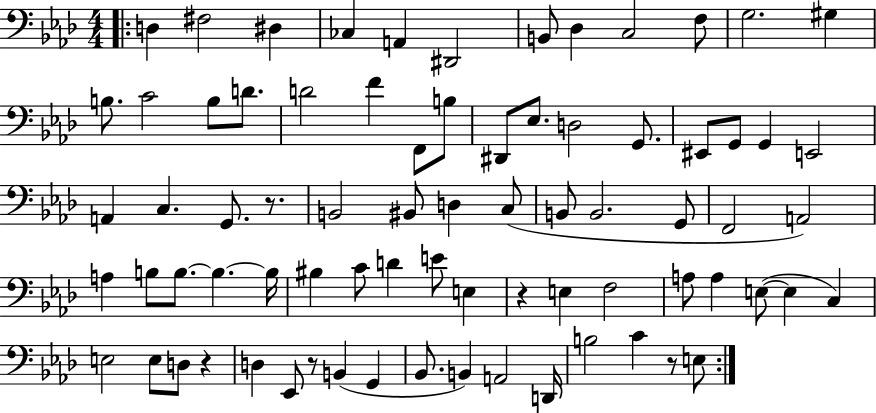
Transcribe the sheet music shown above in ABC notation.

X:1
T:
M:4/4
L:1/8
K:Ab clef=bass
|: =D,2 ^F,4 ^D,2 | _C,2 =A,,2 ^D,,4 | =B,, D,2 C,4 F, | G,6 ^G,2 |
=B,3/2 C4 =B, =D3/2 | =D4 F2 F,, =B, | ^D,, E,3/2 =D,4 G,,3/2 | ^E,, G,, G,,2 =E,,4 |
=A,,2 C,3 G,,3/2 z3/2 | =B,,4 ^B,, =D,2 (C, | =B,, =B,,6 G,, | F,,4 =A,,4) |
=A,2 =B, =B,3/2- =B,3- =B,/2 | ^B,2 C =D2 =E =E,2 | z2 =E,2 F,4 | =A, =A,2 (=E,- =E,2 C,2) |
=E,4 =E, =D, z2 | =D,2 E,, z (=B,,2 G,,2 | B,,3/2 =B,,2) =A,,4 =D,,/2 | =B,4 C2 z =E, :|